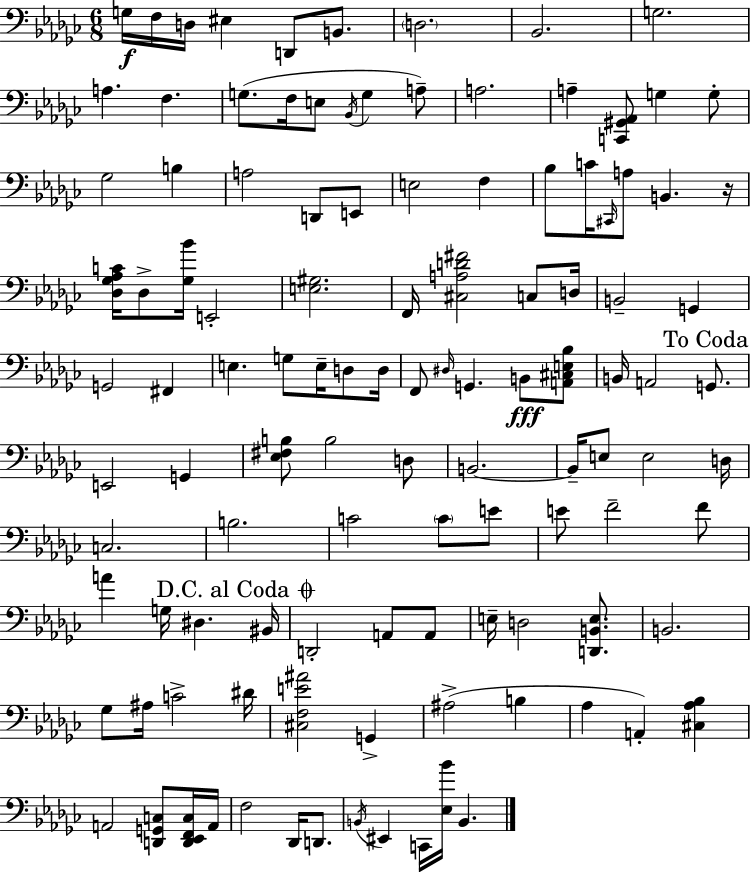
{
  \clef bass
  \numericTimeSignature
  \time 6/8
  \key ees \minor
  g16\f f16 d16 eis4 d,8 b,8. | \parenthesize d2. | bes,2. | g2. | \break a4. f4. | g8.( f16 e8 \acciaccatura { bes,16 } g4 a8--) | a2. | a4-- <c, gis, aes,>8 g4 g8-. | \break ges2 b4 | a2 d,8 e,8 | e2 f4 | bes8 c'16 \grace { cis,16 } a8 b,4. r16 | \break <des ges aes c'>16 des8-> <ges bes'>16 e,2-. | <e gis>2. | f,16 <cis a d' fis'>2 c8 d16 | b,2-- g,4 | \break g,2 fis,4 | e4. g8 e16-- d8 d16 | f,8 \grace { dis16 } g,4. b,8\fff <a, cis e bes>8 | b,16 a,2 g,8. | \break \once \override Score.RehearsalMark.break-visibility = #begin-of-line-invisible \once \override Score.RehearsalMark.self-alignment-X = #RIGHT \mark "To Coda" e,2 g,4 | <ees fis b>8 b2 d8 | b,2.~ | b,16-- e8 e2 d16 | \break c2. | b2. | c'2 \parenthesize c'8 e'8 | e'8 f'2-- f'8 | \break a'4 g16 dis4. bis,16 | \once \override Score.RehearsalMark.break-visibility = #begin-of-line-invisible \once \override Score.RehearsalMark.self-alignment-X = #RIGHT \mark "D.C. al Coda" <>^\markup { \musicglyph "scripts.coda" } d,2-. a,8 a,8 | e16-- d2 <d, b, e>8. | b,2. | \break ges8 ais16 c'2-> dis'16 | <cis f e' ais'>2 g,4-> | ais2->( b4 | aes4 a,4-.) <cis aes bes>4 | \break a,2 <d, g, c>8 <d, ees, f, c>16 a,16 | f2 des,16 d,8. | \acciaccatura { b,16 } eis,4 c,16 <ees bes'>16 b,4. | \bar "|."
}